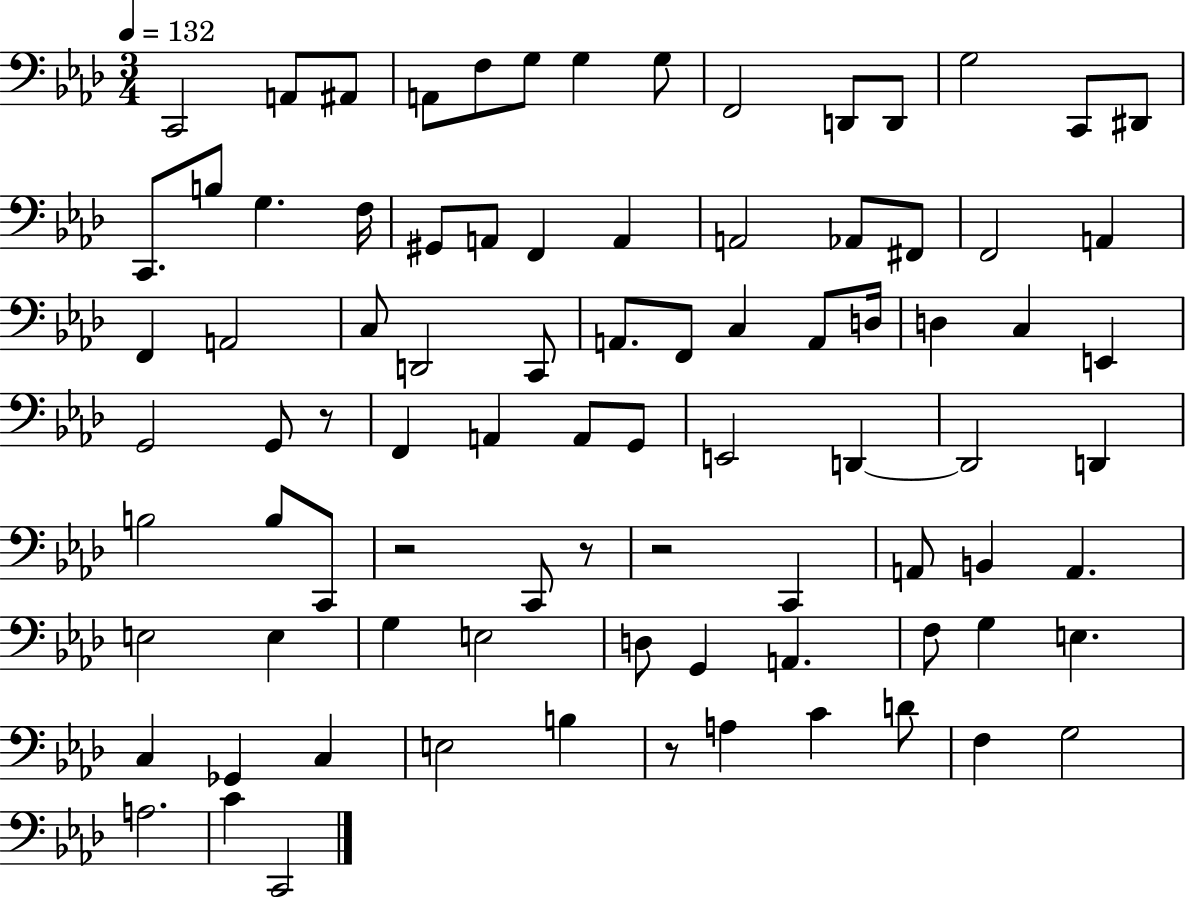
C2/h A2/e A#2/e A2/e F3/e G3/e G3/q G3/e F2/h D2/e D2/e G3/h C2/e D#2/e C2/e. B3/e G3/q. F3/s G#2/e A2/e F2/q A2/q A2/h Ab2/e F#2/e F2/h A2/q F2/q A2/h C3/e D2/h C2/e A2/e. F2/e C3/q A2/e D3/s D3/q C3/q E2/q G2/h G2/e R/e F2/q A2/q A2/e G2/e E2/h D2/q D2/h D2/q B3/h B3/e C2/e R/h C2/e R/e R/h C2/q A2/e B2/q A2/q. E3/h E3/q G3/q E3/h D3/e G2/q A2/q. F3/e G3/q E3/q. C3/q Gb2/q C3/q E3/h B3/q R/e A3/q C4/q D4/e F3/q G3/h A3/h. C4/q C2/h